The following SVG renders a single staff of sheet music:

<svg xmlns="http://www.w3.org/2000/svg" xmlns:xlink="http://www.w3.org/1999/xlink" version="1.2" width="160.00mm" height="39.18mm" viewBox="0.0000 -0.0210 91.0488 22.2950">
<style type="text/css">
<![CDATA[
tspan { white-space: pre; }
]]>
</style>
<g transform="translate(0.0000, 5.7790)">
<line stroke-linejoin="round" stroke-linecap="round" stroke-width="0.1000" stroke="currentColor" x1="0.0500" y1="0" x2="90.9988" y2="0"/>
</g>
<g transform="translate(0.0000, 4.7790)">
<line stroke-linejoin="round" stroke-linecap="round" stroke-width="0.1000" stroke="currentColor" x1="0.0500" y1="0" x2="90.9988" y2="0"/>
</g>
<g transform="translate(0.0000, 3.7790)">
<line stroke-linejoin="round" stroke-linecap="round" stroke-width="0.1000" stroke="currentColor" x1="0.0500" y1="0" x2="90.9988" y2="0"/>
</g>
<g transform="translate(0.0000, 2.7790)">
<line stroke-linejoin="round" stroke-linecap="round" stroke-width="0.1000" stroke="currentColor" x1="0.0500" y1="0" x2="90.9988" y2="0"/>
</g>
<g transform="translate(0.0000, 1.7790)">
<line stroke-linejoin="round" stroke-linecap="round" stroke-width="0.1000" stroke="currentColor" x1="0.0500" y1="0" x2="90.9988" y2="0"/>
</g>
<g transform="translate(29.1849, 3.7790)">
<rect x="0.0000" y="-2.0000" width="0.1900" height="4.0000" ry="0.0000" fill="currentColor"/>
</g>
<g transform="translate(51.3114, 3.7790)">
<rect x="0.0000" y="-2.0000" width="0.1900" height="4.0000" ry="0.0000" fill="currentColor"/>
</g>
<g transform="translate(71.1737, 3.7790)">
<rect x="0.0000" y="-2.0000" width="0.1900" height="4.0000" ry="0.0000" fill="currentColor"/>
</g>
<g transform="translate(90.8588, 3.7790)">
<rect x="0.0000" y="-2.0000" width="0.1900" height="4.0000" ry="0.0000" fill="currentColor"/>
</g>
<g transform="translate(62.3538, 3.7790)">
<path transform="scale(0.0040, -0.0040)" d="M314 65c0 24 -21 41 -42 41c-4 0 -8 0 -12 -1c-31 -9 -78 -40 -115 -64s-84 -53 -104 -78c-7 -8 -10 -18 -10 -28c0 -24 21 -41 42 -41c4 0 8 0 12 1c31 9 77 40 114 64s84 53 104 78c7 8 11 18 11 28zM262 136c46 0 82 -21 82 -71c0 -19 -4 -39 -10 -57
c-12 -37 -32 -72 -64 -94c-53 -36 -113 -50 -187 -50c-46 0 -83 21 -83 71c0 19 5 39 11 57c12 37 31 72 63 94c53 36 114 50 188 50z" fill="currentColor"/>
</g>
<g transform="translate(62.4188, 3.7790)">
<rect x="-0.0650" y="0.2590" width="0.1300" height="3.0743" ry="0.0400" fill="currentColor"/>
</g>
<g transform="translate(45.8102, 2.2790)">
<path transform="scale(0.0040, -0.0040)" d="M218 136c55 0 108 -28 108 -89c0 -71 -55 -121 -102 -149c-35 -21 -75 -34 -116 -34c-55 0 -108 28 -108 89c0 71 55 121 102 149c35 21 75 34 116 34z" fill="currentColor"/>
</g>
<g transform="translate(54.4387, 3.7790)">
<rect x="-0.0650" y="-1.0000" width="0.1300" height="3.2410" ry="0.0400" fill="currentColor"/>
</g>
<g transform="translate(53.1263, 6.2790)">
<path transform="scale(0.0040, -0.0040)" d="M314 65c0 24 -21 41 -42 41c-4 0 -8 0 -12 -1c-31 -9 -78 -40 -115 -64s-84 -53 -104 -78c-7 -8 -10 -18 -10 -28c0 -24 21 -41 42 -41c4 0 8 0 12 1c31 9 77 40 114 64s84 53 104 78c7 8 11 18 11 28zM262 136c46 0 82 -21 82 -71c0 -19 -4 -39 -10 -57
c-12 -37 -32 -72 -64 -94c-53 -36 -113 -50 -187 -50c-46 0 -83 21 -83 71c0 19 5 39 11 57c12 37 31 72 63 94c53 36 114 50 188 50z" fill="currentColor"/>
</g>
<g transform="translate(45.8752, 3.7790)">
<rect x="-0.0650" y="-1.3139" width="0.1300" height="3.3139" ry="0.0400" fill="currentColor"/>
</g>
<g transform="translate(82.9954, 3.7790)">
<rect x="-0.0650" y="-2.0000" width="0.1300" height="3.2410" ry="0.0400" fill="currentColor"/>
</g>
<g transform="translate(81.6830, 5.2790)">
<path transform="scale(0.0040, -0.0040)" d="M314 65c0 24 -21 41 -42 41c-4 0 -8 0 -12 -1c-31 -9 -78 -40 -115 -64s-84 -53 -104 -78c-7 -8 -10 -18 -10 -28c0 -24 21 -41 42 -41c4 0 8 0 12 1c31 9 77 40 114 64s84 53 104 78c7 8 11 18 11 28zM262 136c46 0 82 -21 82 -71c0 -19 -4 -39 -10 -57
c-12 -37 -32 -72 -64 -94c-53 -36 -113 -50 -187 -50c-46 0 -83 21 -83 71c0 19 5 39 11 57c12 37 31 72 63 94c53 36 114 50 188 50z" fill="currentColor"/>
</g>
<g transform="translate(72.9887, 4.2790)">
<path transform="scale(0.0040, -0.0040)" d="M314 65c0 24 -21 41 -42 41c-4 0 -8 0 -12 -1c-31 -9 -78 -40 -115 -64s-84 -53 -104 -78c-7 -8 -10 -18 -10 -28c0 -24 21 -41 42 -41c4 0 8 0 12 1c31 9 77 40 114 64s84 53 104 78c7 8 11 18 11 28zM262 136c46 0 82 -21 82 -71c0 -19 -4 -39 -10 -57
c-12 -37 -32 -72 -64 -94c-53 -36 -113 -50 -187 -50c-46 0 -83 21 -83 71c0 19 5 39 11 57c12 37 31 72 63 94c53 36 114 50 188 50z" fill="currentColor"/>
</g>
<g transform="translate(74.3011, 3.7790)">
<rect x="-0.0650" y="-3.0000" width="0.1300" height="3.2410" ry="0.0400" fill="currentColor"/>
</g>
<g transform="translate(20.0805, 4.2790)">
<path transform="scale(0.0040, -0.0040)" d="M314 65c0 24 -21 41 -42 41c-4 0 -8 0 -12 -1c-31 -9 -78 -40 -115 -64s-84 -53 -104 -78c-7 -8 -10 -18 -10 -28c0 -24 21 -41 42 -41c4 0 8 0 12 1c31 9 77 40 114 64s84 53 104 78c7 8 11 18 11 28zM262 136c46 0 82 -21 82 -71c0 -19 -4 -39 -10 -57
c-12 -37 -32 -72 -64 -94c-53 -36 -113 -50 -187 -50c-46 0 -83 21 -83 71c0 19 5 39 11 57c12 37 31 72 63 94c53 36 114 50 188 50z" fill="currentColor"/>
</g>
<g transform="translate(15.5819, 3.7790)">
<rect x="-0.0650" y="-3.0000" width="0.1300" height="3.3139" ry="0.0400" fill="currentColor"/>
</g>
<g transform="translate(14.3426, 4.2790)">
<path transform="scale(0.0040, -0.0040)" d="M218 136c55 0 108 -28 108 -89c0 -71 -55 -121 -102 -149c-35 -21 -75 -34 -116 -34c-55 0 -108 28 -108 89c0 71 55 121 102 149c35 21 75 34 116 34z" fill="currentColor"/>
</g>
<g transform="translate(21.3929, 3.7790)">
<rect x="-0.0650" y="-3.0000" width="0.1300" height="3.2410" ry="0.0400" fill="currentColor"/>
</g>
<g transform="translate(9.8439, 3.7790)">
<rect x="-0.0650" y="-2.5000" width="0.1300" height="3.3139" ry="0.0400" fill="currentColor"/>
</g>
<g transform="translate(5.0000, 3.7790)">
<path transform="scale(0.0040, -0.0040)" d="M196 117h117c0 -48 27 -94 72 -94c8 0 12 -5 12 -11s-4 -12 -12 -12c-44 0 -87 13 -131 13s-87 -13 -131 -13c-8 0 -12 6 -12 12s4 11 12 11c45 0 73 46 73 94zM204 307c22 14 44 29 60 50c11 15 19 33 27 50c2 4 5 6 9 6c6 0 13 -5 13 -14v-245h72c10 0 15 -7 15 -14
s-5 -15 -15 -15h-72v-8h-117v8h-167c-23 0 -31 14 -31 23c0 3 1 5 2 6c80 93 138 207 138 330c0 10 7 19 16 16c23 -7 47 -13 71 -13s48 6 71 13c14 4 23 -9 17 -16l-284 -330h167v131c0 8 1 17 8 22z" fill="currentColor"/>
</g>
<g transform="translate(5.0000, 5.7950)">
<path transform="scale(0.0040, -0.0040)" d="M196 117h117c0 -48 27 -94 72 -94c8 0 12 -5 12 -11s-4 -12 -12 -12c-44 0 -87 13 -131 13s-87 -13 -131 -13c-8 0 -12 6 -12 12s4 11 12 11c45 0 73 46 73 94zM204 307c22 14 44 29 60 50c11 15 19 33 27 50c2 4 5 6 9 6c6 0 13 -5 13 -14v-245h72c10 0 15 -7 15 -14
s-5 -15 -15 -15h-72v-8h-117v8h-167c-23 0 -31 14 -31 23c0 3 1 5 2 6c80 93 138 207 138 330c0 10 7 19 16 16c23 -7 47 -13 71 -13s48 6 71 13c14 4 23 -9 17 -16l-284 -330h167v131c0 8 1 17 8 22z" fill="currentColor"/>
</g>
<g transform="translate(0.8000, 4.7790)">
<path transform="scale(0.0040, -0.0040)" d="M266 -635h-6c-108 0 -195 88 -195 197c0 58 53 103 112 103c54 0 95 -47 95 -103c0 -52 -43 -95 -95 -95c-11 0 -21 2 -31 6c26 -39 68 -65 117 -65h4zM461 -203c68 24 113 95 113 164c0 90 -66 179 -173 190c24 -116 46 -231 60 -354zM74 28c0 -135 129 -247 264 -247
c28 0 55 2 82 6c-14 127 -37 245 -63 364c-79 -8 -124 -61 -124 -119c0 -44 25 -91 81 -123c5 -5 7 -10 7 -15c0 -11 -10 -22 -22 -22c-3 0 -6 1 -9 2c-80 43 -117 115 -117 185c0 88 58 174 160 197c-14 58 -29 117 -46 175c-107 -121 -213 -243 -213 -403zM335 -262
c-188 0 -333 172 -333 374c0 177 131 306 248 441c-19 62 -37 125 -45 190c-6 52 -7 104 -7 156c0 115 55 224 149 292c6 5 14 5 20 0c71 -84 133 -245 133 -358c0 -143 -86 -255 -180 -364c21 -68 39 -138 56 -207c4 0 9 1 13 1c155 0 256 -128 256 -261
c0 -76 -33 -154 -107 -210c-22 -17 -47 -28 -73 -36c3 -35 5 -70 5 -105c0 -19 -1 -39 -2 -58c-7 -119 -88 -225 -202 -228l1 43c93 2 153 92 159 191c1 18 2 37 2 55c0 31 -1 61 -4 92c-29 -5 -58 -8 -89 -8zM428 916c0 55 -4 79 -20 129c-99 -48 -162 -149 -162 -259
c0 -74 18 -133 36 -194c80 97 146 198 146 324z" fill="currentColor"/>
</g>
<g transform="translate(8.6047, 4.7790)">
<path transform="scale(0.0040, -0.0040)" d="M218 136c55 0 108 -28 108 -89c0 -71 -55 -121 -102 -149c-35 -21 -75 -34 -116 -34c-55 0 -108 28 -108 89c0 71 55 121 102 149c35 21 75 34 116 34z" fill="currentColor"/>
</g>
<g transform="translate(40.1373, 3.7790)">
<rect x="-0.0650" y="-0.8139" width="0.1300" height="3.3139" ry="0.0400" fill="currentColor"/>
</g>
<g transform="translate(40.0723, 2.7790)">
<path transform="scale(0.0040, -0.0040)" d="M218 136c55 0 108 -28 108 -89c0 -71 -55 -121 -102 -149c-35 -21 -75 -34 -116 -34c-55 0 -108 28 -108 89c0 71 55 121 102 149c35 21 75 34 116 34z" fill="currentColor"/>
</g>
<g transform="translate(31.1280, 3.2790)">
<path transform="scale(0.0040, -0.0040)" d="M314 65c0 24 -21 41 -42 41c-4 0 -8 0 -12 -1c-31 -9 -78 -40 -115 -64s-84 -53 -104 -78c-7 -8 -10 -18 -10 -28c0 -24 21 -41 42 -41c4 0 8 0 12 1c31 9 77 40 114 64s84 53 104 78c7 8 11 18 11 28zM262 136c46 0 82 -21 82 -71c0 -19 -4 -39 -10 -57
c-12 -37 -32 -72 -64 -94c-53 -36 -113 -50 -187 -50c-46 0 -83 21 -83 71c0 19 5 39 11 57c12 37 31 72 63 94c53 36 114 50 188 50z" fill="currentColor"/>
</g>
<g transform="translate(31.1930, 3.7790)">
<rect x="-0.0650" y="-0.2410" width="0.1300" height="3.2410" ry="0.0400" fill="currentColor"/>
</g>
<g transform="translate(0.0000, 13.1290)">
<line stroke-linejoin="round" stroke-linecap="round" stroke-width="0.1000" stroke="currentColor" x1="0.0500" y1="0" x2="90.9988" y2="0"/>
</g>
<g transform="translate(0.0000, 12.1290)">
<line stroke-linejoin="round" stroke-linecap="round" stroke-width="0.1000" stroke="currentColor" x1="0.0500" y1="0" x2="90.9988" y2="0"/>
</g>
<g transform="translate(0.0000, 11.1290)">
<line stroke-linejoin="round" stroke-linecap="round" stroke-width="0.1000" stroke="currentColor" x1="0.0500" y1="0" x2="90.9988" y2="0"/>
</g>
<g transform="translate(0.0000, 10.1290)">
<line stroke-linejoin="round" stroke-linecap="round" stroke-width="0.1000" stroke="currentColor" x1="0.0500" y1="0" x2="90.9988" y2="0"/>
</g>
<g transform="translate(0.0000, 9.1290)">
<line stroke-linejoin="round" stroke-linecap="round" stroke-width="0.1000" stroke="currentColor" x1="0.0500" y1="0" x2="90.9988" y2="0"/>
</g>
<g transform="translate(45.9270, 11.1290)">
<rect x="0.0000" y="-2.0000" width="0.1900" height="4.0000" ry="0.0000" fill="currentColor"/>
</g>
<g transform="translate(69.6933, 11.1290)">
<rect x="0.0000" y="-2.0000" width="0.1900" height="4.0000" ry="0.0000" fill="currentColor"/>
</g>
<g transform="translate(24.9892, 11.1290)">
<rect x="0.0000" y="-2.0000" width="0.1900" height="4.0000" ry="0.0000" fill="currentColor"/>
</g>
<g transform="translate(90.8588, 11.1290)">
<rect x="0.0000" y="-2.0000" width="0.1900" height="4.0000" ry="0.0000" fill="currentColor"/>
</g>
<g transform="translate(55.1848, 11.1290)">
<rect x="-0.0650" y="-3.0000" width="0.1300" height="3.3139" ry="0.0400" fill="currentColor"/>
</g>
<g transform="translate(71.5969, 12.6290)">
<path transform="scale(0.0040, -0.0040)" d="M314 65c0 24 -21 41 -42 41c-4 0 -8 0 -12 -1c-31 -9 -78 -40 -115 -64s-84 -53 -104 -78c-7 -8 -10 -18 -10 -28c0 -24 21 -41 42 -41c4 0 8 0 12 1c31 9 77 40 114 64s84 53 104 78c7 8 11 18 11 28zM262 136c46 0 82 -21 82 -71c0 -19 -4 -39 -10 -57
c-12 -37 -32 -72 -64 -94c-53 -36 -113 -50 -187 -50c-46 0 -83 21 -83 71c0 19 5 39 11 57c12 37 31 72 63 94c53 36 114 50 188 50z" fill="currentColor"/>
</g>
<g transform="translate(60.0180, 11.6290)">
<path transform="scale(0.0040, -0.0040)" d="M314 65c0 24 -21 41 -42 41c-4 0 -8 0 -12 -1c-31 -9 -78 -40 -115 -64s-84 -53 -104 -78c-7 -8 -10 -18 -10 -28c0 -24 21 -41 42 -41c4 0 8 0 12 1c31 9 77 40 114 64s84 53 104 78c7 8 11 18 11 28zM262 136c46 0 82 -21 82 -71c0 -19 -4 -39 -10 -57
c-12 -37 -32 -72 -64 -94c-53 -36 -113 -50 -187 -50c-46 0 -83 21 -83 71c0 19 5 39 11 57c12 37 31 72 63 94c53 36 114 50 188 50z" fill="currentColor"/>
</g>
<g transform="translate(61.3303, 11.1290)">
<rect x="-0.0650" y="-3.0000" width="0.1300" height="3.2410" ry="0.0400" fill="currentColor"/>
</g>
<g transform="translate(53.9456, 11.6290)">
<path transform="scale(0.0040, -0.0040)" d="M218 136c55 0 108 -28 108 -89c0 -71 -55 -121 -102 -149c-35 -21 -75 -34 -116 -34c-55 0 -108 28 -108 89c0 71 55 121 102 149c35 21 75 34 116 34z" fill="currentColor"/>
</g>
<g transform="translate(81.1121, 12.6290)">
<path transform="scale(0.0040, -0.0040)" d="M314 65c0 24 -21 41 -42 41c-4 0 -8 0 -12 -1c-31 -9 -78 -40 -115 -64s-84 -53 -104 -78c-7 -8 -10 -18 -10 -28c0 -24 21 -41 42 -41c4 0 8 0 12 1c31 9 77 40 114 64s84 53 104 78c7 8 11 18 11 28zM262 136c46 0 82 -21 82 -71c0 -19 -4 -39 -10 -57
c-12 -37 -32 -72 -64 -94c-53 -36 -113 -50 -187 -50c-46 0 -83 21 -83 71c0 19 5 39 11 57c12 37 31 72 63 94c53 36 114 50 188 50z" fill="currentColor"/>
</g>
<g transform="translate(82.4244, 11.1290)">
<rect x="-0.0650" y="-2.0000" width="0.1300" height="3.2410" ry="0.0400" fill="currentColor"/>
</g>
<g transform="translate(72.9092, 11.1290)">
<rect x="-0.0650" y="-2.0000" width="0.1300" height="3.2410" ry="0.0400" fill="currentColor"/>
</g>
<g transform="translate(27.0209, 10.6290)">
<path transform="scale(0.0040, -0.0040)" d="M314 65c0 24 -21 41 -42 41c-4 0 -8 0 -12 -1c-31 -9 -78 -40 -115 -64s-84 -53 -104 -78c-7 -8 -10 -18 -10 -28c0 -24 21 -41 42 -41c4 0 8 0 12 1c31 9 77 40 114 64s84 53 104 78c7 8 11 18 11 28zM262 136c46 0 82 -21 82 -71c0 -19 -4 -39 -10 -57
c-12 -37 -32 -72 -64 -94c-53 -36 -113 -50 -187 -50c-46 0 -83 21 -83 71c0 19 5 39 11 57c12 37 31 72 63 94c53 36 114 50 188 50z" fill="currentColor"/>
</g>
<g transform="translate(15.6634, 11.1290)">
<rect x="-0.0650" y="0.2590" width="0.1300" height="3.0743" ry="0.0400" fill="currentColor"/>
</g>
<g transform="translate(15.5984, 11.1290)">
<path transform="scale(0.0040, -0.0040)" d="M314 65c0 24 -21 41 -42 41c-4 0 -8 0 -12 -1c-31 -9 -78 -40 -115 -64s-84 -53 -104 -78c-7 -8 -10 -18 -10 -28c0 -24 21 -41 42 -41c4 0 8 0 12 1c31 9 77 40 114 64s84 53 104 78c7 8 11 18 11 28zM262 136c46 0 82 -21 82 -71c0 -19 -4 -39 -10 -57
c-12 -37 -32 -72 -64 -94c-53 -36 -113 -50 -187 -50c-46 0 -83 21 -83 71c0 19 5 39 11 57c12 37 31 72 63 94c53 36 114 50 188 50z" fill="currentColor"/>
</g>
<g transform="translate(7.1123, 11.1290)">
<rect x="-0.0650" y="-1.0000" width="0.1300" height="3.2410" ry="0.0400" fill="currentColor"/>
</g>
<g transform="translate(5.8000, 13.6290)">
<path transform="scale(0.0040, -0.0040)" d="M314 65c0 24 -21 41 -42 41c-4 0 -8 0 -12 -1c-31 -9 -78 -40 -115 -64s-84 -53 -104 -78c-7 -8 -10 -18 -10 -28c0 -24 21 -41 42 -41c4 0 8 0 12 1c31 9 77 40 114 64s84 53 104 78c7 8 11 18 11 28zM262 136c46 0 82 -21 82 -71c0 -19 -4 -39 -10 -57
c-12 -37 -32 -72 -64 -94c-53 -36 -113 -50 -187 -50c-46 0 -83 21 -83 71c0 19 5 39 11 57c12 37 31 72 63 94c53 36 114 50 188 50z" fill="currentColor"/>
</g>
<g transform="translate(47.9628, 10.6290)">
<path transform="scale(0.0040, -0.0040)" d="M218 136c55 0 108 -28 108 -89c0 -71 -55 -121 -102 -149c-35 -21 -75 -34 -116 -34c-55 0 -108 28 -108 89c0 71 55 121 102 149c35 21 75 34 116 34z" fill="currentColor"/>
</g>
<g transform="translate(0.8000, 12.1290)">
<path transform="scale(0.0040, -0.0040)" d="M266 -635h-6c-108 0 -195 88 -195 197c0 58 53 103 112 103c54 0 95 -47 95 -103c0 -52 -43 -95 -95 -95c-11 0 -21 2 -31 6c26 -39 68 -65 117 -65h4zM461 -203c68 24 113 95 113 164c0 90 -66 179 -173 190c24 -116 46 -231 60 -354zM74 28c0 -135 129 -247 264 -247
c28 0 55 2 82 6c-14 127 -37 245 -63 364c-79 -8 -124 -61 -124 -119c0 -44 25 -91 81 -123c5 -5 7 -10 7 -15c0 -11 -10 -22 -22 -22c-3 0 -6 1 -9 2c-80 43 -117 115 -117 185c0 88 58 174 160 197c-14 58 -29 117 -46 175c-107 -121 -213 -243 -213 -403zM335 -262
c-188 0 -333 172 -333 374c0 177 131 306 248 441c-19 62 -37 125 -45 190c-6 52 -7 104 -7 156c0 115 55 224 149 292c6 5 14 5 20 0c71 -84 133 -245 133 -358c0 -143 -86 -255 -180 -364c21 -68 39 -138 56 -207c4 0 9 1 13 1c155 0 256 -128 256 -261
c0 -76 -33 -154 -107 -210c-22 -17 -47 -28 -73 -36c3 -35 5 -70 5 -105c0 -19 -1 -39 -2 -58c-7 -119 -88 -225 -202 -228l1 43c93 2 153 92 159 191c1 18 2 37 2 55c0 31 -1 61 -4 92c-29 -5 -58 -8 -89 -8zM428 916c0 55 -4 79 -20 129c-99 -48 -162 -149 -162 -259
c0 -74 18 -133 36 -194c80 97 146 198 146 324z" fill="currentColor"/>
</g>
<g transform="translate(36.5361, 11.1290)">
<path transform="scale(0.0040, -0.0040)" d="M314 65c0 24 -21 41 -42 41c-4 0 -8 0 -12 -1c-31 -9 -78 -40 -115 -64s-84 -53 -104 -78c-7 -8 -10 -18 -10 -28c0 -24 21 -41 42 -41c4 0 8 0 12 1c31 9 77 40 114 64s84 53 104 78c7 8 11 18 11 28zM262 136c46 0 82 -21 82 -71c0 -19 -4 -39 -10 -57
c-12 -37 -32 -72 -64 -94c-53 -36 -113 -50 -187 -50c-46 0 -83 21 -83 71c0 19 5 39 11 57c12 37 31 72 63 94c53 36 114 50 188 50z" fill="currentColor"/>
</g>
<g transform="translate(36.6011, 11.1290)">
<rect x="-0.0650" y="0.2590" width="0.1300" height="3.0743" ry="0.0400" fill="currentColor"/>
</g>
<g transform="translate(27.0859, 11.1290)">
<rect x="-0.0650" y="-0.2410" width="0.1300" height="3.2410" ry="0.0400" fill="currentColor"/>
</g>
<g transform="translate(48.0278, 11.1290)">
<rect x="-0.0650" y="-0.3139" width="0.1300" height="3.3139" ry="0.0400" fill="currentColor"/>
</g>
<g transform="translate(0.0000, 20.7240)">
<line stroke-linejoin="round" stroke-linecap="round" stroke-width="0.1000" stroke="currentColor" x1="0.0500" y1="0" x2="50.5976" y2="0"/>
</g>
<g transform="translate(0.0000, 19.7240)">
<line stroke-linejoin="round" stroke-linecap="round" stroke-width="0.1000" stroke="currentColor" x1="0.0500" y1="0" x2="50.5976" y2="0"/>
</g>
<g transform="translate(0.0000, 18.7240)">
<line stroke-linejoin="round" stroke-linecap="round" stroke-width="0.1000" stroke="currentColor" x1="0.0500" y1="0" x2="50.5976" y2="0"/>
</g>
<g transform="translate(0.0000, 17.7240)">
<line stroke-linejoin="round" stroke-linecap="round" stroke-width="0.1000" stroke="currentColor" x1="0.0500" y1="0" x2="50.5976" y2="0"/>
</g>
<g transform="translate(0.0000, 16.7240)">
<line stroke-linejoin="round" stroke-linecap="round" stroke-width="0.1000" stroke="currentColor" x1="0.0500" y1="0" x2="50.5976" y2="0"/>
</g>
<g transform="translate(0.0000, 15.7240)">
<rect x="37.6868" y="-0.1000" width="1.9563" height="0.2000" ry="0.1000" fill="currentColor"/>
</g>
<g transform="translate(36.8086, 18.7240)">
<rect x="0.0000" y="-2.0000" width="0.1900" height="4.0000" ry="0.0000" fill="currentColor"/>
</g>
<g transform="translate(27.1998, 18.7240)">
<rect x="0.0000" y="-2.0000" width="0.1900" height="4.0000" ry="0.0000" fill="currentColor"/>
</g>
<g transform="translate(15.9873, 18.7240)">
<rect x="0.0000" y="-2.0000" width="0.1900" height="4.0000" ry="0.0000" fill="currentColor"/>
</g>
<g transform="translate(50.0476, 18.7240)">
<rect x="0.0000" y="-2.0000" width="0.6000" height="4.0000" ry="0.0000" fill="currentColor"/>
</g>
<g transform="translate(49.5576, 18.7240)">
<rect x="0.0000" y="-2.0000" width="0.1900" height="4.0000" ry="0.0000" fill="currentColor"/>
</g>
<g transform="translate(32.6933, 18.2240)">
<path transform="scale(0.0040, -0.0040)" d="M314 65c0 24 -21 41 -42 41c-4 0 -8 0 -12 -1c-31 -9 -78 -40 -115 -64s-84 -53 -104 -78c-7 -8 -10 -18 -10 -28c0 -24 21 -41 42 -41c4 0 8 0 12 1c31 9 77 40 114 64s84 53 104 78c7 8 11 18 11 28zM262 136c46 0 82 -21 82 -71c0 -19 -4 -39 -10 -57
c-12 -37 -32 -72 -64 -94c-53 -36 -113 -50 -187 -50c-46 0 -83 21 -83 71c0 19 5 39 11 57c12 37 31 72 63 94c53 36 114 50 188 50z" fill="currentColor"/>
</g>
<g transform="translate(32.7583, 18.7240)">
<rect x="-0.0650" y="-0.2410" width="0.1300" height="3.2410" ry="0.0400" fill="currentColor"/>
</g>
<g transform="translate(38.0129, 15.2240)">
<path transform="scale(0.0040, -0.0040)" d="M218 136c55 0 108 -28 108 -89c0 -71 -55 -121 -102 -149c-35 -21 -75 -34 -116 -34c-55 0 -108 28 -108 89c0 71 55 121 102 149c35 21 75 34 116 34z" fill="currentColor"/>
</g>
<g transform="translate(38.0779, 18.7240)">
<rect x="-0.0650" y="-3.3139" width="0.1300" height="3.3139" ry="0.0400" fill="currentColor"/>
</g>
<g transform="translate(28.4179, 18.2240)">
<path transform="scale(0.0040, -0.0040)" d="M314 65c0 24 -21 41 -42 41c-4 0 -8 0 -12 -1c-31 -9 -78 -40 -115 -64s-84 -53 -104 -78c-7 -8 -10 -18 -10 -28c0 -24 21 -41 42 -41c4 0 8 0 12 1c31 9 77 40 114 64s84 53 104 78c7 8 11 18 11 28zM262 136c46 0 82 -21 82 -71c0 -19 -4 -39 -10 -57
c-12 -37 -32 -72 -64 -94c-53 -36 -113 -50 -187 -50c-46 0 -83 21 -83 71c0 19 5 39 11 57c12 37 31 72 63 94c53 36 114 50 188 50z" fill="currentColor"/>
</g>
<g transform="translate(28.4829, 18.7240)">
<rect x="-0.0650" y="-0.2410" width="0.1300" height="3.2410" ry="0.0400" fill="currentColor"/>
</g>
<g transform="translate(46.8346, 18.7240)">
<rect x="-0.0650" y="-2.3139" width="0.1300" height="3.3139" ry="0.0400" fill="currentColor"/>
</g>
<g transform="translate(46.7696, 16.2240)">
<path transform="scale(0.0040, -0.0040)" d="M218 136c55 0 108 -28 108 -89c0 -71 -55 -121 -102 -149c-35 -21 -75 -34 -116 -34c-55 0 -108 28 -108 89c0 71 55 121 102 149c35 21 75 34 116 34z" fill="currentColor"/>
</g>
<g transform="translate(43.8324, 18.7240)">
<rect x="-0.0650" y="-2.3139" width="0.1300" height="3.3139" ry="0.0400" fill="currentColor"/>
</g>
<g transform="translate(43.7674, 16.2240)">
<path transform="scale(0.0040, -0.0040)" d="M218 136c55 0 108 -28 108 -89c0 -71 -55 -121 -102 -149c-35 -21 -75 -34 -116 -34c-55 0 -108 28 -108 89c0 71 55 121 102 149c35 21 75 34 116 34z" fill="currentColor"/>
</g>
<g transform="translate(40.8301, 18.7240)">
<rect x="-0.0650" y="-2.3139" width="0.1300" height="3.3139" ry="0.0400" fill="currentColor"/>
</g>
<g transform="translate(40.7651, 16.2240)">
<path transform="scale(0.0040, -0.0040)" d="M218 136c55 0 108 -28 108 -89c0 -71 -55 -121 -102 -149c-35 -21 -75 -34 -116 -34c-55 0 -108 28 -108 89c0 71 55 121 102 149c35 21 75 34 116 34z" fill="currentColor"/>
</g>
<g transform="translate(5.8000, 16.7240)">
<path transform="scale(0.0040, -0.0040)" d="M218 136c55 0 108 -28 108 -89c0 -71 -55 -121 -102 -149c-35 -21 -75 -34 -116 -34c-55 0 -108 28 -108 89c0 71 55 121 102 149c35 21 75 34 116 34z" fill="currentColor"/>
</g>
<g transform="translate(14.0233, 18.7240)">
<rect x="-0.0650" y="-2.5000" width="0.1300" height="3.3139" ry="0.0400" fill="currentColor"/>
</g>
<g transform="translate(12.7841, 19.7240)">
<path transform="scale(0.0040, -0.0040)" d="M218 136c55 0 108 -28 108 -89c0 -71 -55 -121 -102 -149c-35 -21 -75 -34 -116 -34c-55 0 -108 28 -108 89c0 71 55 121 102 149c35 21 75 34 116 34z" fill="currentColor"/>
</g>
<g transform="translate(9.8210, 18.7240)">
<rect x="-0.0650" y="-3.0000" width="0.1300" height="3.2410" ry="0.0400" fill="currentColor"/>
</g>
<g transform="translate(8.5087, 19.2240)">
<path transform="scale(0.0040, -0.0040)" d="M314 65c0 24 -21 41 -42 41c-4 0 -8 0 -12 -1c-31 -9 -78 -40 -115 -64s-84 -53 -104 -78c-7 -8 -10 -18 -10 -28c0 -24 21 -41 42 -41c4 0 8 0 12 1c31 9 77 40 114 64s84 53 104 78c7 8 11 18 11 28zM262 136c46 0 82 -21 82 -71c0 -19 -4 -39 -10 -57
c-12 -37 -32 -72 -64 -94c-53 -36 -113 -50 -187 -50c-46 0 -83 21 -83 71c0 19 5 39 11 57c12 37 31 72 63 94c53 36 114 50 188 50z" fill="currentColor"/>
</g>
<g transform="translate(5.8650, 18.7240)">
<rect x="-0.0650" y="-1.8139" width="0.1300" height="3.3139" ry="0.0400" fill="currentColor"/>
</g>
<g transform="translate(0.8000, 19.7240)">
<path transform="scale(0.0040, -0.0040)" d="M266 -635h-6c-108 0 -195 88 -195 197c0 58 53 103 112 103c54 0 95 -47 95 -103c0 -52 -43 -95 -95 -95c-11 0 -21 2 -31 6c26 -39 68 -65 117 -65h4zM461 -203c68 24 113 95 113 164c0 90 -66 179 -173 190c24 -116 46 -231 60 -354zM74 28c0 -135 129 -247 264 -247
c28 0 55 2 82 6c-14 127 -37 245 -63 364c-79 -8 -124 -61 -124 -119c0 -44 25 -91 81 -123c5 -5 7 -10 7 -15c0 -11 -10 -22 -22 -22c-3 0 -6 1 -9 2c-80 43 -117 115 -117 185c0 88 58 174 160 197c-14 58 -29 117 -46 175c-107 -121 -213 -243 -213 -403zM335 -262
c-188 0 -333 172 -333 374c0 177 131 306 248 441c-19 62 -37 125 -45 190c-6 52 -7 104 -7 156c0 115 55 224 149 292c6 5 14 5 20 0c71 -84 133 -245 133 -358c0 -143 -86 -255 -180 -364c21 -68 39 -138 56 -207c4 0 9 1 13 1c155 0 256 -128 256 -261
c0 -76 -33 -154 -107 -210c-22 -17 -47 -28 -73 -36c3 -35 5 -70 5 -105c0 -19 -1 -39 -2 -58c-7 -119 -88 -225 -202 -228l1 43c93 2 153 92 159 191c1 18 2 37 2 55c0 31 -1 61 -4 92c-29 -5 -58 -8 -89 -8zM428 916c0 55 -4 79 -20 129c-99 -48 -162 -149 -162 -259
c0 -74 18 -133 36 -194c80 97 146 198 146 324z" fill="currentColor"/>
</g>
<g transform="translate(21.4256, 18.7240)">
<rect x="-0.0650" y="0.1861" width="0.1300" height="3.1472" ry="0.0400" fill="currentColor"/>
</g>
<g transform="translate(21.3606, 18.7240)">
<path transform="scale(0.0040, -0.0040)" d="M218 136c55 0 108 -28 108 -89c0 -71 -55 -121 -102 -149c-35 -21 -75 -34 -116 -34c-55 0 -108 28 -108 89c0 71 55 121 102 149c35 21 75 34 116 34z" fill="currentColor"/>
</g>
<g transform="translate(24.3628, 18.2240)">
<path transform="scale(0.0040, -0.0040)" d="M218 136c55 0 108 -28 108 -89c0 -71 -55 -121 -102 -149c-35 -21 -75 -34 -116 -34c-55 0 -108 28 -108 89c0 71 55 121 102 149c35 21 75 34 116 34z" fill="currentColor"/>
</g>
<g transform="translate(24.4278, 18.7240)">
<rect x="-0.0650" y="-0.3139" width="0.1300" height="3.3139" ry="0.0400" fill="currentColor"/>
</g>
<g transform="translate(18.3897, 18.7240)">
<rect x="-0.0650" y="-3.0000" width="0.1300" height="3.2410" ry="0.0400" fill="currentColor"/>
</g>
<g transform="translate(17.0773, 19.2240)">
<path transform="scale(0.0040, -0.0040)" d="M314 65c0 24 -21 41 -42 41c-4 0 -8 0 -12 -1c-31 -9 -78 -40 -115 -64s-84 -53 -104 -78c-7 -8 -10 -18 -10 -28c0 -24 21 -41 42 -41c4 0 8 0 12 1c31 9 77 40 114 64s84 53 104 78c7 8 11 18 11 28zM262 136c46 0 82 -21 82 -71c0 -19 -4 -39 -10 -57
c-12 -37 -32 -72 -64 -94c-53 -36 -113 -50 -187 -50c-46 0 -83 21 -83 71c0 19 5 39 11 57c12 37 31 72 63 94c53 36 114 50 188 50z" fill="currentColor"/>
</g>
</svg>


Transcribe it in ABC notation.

X:1
T:
M:4/4
L:1/8
K:C
G2 A2 A4 | c4 d2 e2 | D4 B4 | A4 F4 |
D4 B4 | c4 B4 | c2 A2 A4 | F4 F4 |
f2 A4 G2 | A4 B2 c2 | c4 c4 | b2 g2 g2 g2 |]